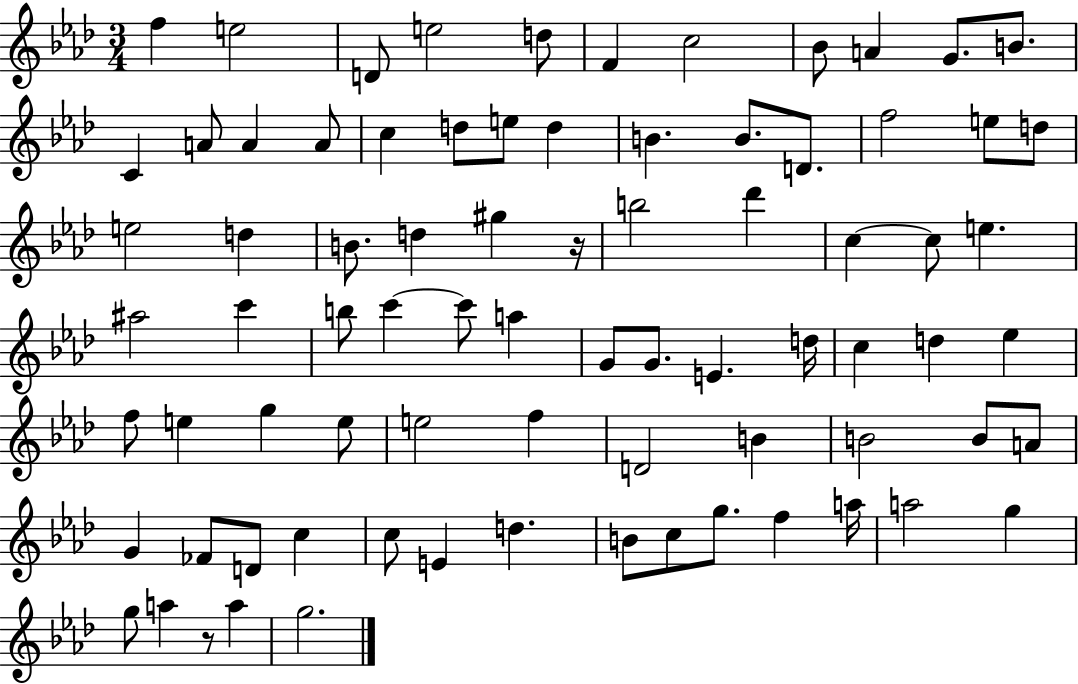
{
  \clef treble
  \numericTimeSignature
  \time 3/4
  \key aes \major
  f''4 e''2 | d'8 e''2 d''8 | f'4 c''2 | bes'8 a'4 g'8. b'8. | \break c'4 a'8 a'4 a'8 | c''4 d''8 e''8 d''4 | b'4. b'8. d'8. | f''2 e''8 d''8 | \break e''2 d''4 | b'8. d''4 gis''4 r16 | b''2 des'''4 | c''4~ c''8 e''4. | \break ais''2 c'''4 | b''8 c'''4~ c'''8 a''4 | g'8 g'8. e'4. d''16 | c''4 d''4 ees''4 | \break f''8 e''4 g''4 e''8 | e''2 f''4 | d'2 b'4 | b'2 b'8 a'8 | \break g'4 fes'8 d'8 c''4 | c''8 e'4 d''4. | b'8 c''8 g''8. f''4 a''16 | a''2 g''4 | \break g''8 a''4 r8 a''4 | g''2. | \bar "|."
}